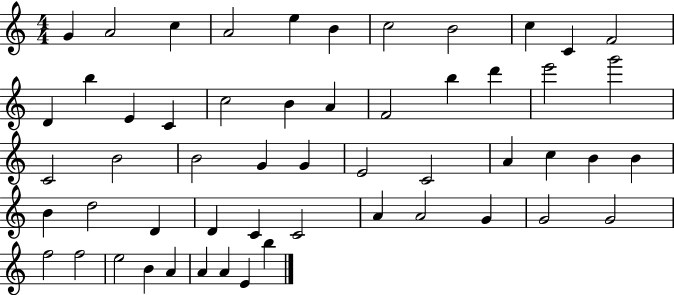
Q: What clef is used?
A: treble